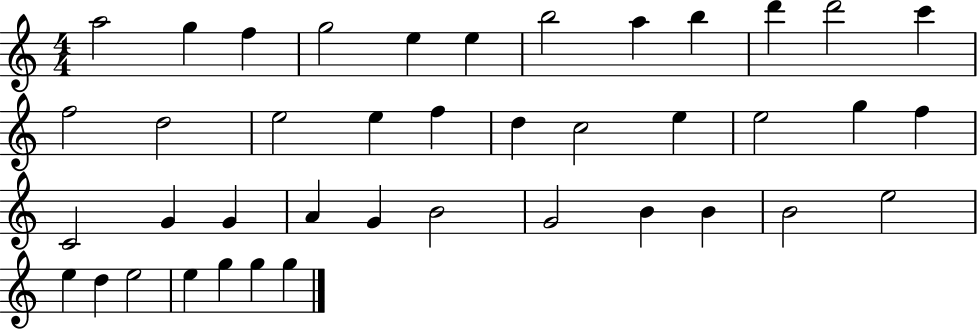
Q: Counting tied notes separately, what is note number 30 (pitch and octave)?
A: G4